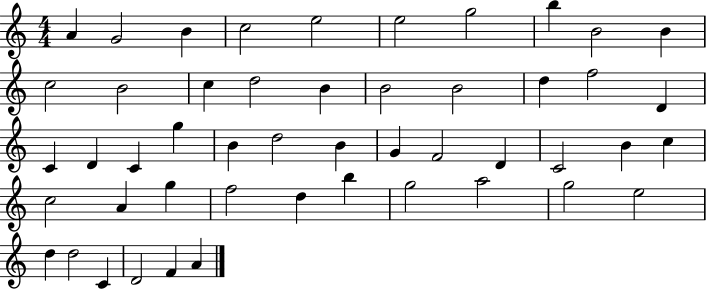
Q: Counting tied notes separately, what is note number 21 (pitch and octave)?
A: C4